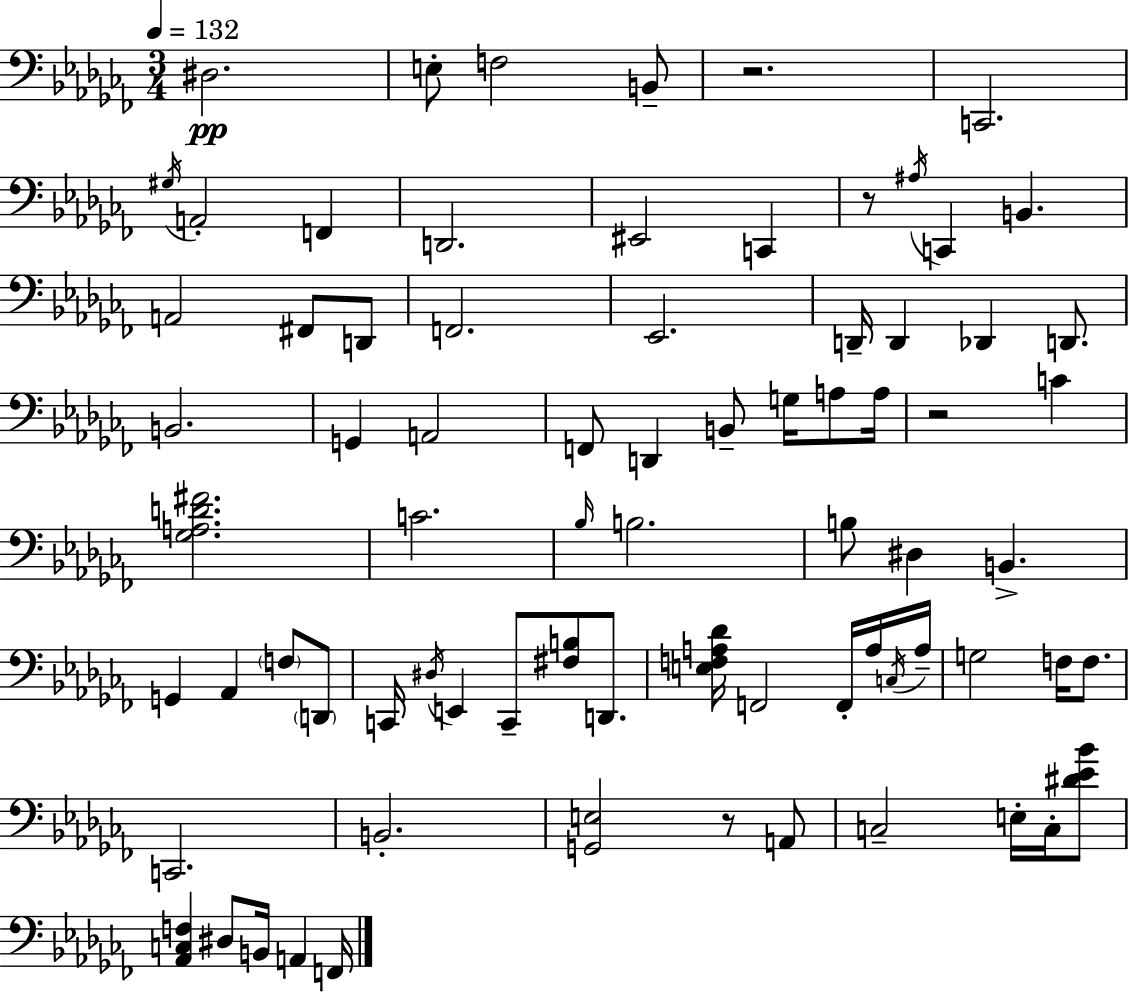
X:1
T:
M:3/4
L:1/8
Q:1/4=132
K:Abm clef=bass
!pp!^D,6 | .=E, =F,4 !tenuto!=B,, | z6 | =C,,6 |
{/^G,/2} .=A,,4 =F,,2 | =D,,6 | ^E,,4 =C,,2 | z {/^A,/2} =C,,2 =B,,3 |
=A,,4 ^F,, =D,, | =F,,6 | E,,6 | !tenuto!=D,,/2 =D,,2 _D,,2 =D,,3/2 |
=B,,6 | =G,,2 =A,,4 | =F,, =D,,2 !tenuto!=B,, =G,/2 =A, =A,/2 | z4 =C2 |
[G,=A,=D^F]6 | =C6 | {B,/2} =B,6 | =B, ^D,2 !accent!=B,,3 |
=G,,2 A,,2 =F, =D,, | =C,,/2 {/^D,/2} =E,,2 !tenuto!=C,, [^F,=B,] =D,,3/2 | [=E,=F,=A,D]/2 =F,,4 .=F,,/2 =A,/2 {/=C,/2} !tenuto!=A,/2 | =G,4 =F,/2 =F,3/2 |
=C,,6 | .=B,,6 | [=G,,=E,]4 z =A,, | !tenuto!=C,4 .=E,/2 .=C,/2 [^D_EB] |
[A,,=C,=F,]2 ^D, =B,,/2 =A,,2 =F,,/2 |]